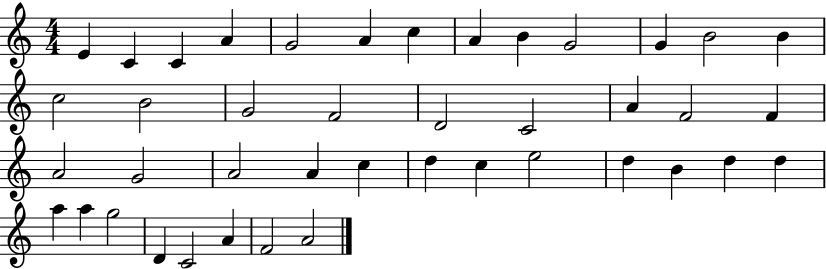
X:1
T:
M:4/4
L:1/8
K:C
E2 C2 C2 A2 | G4 A2 c2 | A2 B2 G4 | G2 B4 B2 |
c4 B4 | G4 F4 | D4 C4 | A2 F4 F2 |
A4 G4 | A4 A2 c2 | d2 c2 e4 | d2 B2 d2 d2 |
a2 a2 g4 | D2 C4 A2 | F4 A4 |]